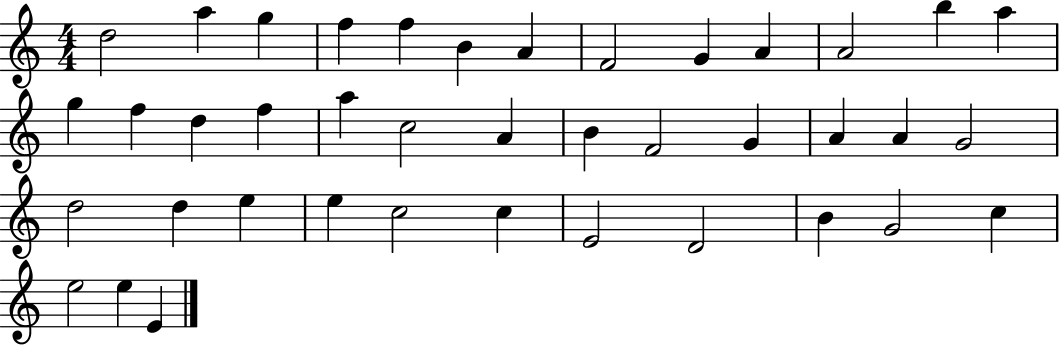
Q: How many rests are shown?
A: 0